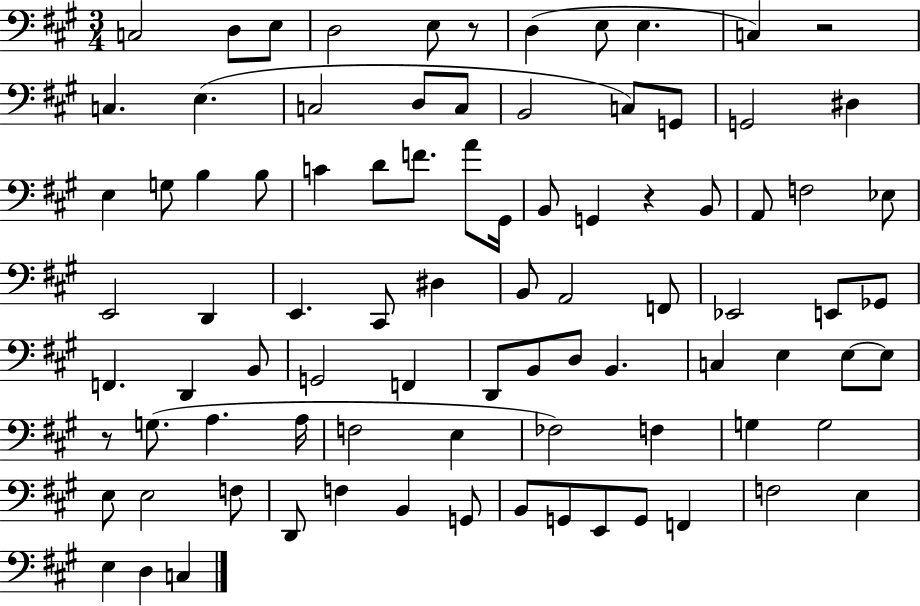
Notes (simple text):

C3/h D3/e E3/e D3/h E3/e R/e D3/q E3/e E3/q. C3/q R/h C3/q. E3/q. C3/h D3/e C3/e B2/h C3/e G2/e G2/h D#3/q E3/q G3/e B3/q B3/e C4/q D4/e F4/e. A4/e G#2/s B2/e G2/q R/q B2/e A2/e F3/h Eb3/e E2/h D2/q E2/q. C#2/e D#3/q B2/e A2/h F2/e Eb2/h E2/e Gb2/e F2/q. D2/q B2/e G2/h F2/q D2/e B2/e D3/e B2/q. C3/q E3/q E3/e E3/e R/e G3/e. A3/q. A3/s F3/h E3/q Fb3/h F3/q G3/q G3/h E3/e E3/h F3/e D2/e F3/q B2/q G2/e B2/e G2/e E2/e G2/e F2/q F3/h E3/q E3/q D3/q C3/q